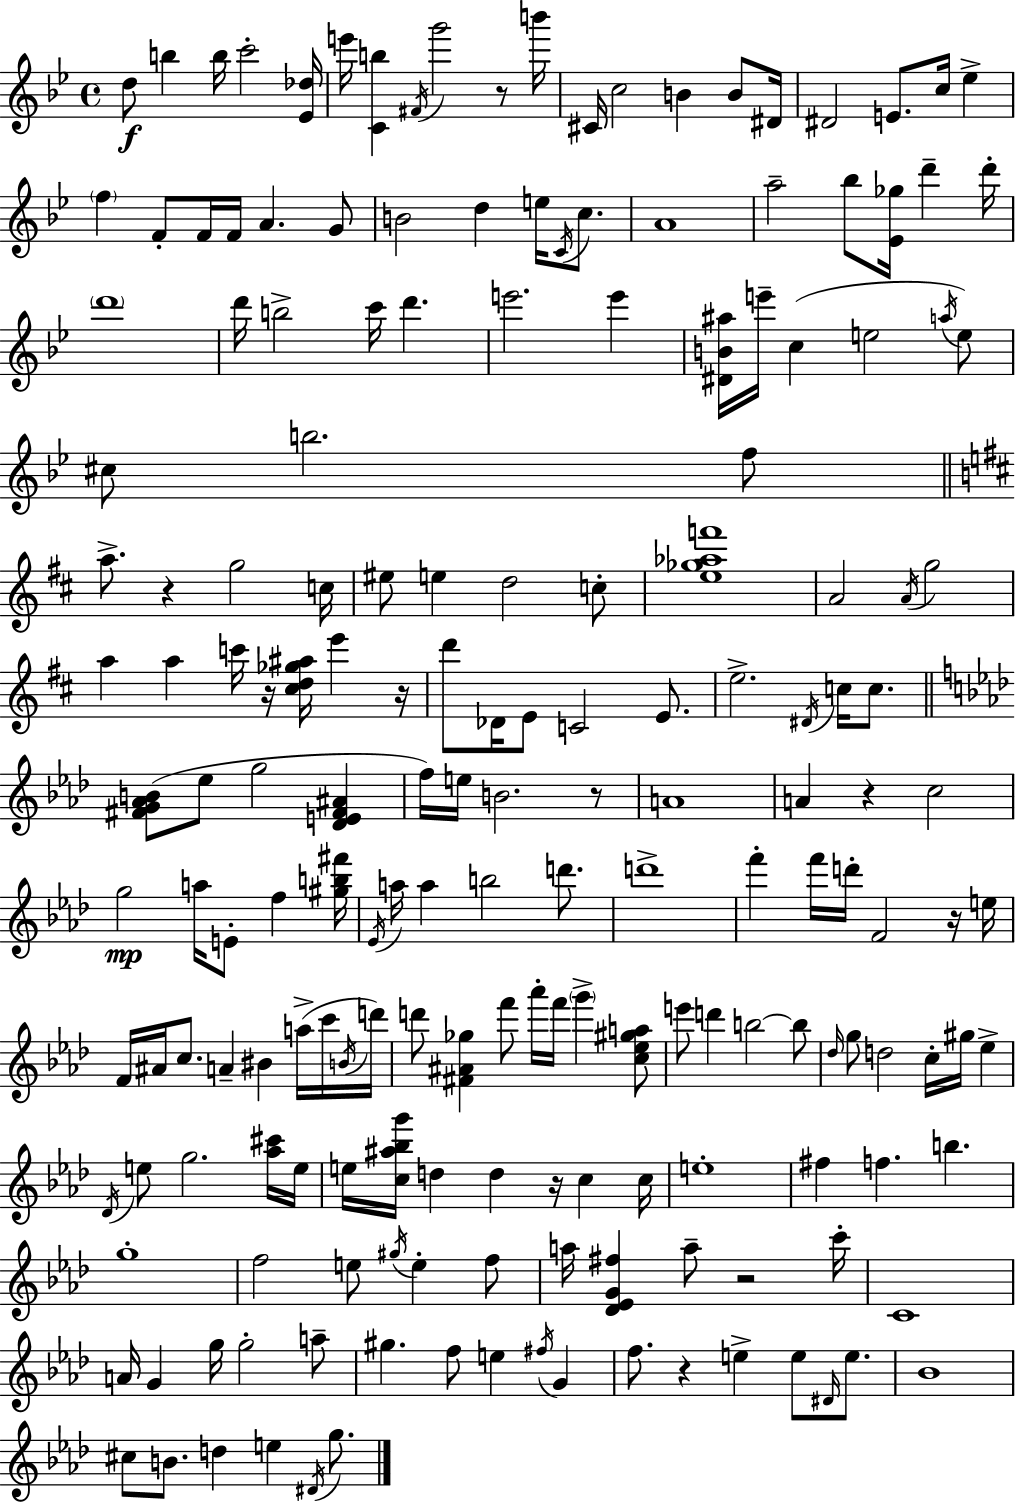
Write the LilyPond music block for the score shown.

{
  \clef treble
  \time 4/4
  \defaultTimeSignature
  \key g \minor
  d''8\f b''4 b''16 c'''2-. <ees' des''>16 | e'''16 <c' b''>4 \acciaccatura { fis'16 } g'''2 r8 b'''16 | cis'16 c''2 b'4 b'8 dis'16 | dis'2 e'8. c''16 ees''4-> | \break \parenthesize f''4 f'8-. f'16 f'16 a'4. g'8 | b'2 d''4 e''16 \acciaccatura { c'16 } c''8. | a'1 | a''2-- bes''8 <ees' ges''>16 d'''4-- d'''16-. | \break \parenthesize d'''1 | d'''16 b''2-> c'''16 d'''4. | e'''2. e'''4 | <dis' b' ais''>16 e'''16-- c''4( e''2 \acciaccatura { a''16 }) e''8 | \break cis''8 b''2. f''8 | \bar "||" \break \key d \major a''8.-> r4 g''2 c''16 | eis''8 e''4 d''2 c''8-. | <e'' ges'' aes'' f'''>1 | a'2 \acciaccatura { a'16 } g''2 | \break a''4 a''4 c'''16 r16 <cis'' d'' ges'' ais''>16 e'''4 r16 | d'''8 des'16 e'8 c'2 e'8. | e''2.-> \acciaccatura { dis'16 } c''16 c''8. | \bar "||" \break \key aes \major <fis' g' aes' b'>8( ees''8 g''2 <des' e' fis' ais'>4 | f''16) e''16 b'2. r8 | a'1 | a'4 r4 c''2 | \break g''2\mp a''16 e'8-. f''4 <gis'' b'' fis'''>16 | \acciaccatura { ees'16 } a''16 a''4 b''2 d'''8. | d'''1-> | f'''4-. f'''16 d'''16-. f'2 r16 e''16 | \break f'16 ais'16 c''8. a'4-- bis'4 a''16->( c'''16 \acciaccatura { b'16 } d'''16) | d'''8 <fis' ais' ges''>4 f'''8 aes'''16-. f'''16 \parenthesize g'''4-> <c'' ees'' gis'' a''>8 | e'''8 d'''4 b''2~ b''8 | \grace { des''16 } g''8 d''2 c''16-. gis''16 ees''4-> | \break \acciaccatura { des'16 } e''8 g''2. <aes'' cis'''>16 e''16 | e''16 <c'' ais'' bes'' g'''>16 d''4 d''4 r16 c''4 c''16 | e''1-. | fis''4 f''4. b''4. | \break g''1-. | f''2 e''8 \acciaccatura { gis''16 } e''4-. f''8 | a''16 <des' ees' g' fis''>4 a''8-- r2 c'''16-. | c'1 | \break a'16 g'4 g''16 g''2-. a''8-- | gis''4. f''8 e''4 \acciaccatura { fis''16 } g'4 | f''8. r4 e''4-> e''8 \grace { dis'16 } e''8. | bes'1 | \break cis''8 b'8. d''4 e''4 \acciaccatura { dis'16 } g''8. | \bar "|."
}